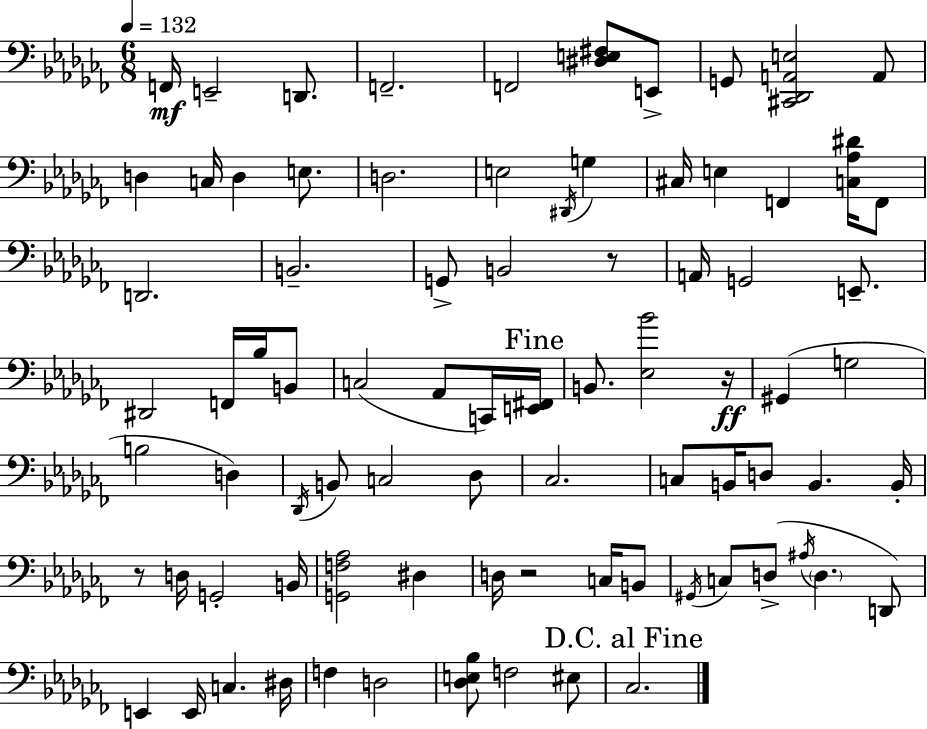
X:1
T:
M:6/8
L:1/8
Q:1/4=132
K:Abm clef=bass
!mf!=F,,/2 !tenuto!=E,,4 =D,,3/2 | !tenuto!=F,,6 | =F,,4 [^D,=E,^F,] !accent!=E,, | =G,, [^C,,D,,=A,,=E,]4 =A,, |
=D,2 =C,/2 =D,2 =E,3/2 | =D,6 | =E,4 {/^D,,/2} =G,2 | ^C,/2 =E,2 =F,,2 [=C,A,^D]/2 =F,, |
=D,,6 | !tenuto!=B,,6 | !accent!=G,, =B,,4 z | =A,,/2 =G,,4 !tenuto!=E,,3/2 |
^D,,4 =F,,/2 B,/2 =B,, | (=C,4 A,, =C,,/2) [=E,,^F,,]/2 "^Fine"| =B,,3/2 [E,_B]4 !ff!z/2 | (^G,,2 =G,4 |
=B,4 =D,2) | {/D,,/2} =B,, =C,4 D, | C,6 | =C, =B,,/2 =D, =B,,3 .=B,,/2 |
z =D,/2 .=G,,4 =B,,/2 | [=G,,=F,A,]4 ^D,2 | =D,/2 z4 =C,/2 =B,, | {/^G,,/2} =C, (!accent!=D, {/^A,/2} =D,3 =D,,) |
=E,,2 =E,,/2 =C,3 ^D,/2 | =F,2 =D,4 | [D,=E,B,] =F,4 ^E, | C,6 "^D.C. al Fine"|]